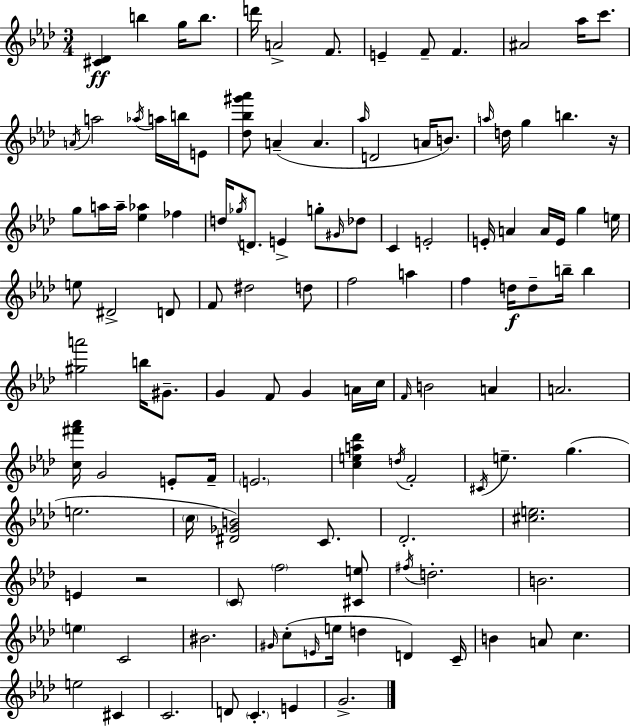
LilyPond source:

{
  \clef treble
  \numericTimeSignature
  \time 3/4
  \key f \minor
  <cis' des'>4\ff b''4 g''16 b''8. | d'''16 a'2-> f'8. | e'4-- f'8-- f'4. | ais'2 aes''16 c'''8. | \break \acciaccatura { a'16 } a''2 \acciaccatura { aes''16 } a''16 b''16 e'8 | <des'' bes'' gis''' aes'''>8 a'4--( a'4. | \grace { aes''16 } d'2 a'16 b'8.) | \grace { a''16 } d''16 g''4 b''4. r16 | \break g''8 a''16 a''16-- <ees'' aes''>4 fes''4 | d''16 \acciaccatura { ges''16 } d'8. e'4-> g''8-. \grace { gis'16 } des''8 | c'4 e'2-. | e'16-. a'4 a'16 e'16 g''4 e''16 | \break e''8 dis'2-> d'8 | f'8 dis''2 d''8 | f''2 a''4 | f''4 d''16\f d''8-- b''16-- b''4 | \break <gis'' a'''>2 b''16 gis'8.-- | g'4 f'8 g'4 a'16 c''16 | \grace { f'16 } b'2 a'4 | a'2. | \break <c'' fis''' aes'''>16 g'2 e'8-. f'16-- | \parenthesize e'2. | <c'' e'' a'' des'''>4 \acciaccatura { d''16 } f'2-. | \acciaccatura { cis'16 } e''4.-- g''4.( | \break e''2. | \parenthesize c''16 <dis' ges' b'>2) c'8. | des'2.-. | <cis'' e''>2. | \break e'4 r2 | \parenthesize c'8 \parenthesize f''2 <cis' e''>8 | \acciaccatura { fis''16 } d''2.-. | b'2. | \break \parenthesize e''4 c'2 | bis'2. | \grace { gis'16 } c''8-.( \grace { e'16 } e''16 d''4 d'4) c'16-- | b'4 a'8 c''4. | \break e''2 cis'4 | c'2. | d'8 \parenthesize c'4.-. e'4 | g'2.-> | \break \bar "|."
}